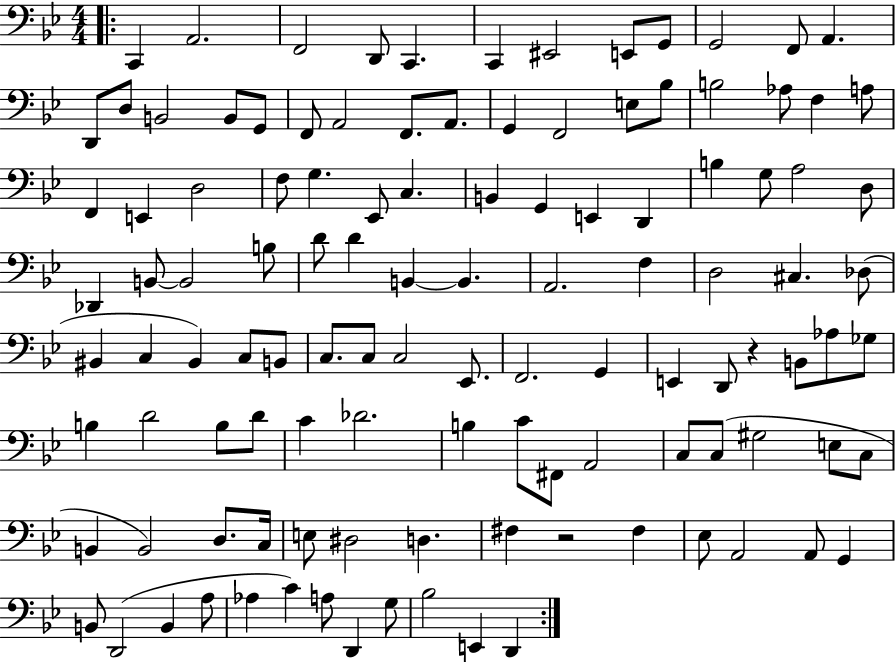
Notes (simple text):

C2/q A2/h. F2/h D2/e C2/q. C2/q E#2/h E2/e G2/e G2/h F2/e A2/q. D2/e D3/e B2/h B2/e G2/e F2/e A2/h F2/e. A2/e. G2/q F2/h E3/e Bb3/e B3/h Ab3/e F3/q A3/e F2/q E2/q D3/h F3/e G3/q. Eb2/e C3/q. B2/q G2/q E2/q D2/q B3/q G3/e A3/h D3/e Db2/q B2/e B2/h B3/e D4/e D4/q B2/q B2/q. A2/h. F3/q D3/h C#3/q. Db3/e B#2/q C3/q B#2/q C3/e B2/e C3/e. C3/e C3/h Eb2/e. F2/h. G2/q E2/q D2/e R/q B2/e Ab3/e Gb3/e B3/q D4/h B3/e D4/e C4/q Db4/h. B3/q C4/e F#2/e A2/h C3/e C3/e G#3/h E3/e C3/e B2/q B2/h D3/e. C3/s E3/e D#3/h D3/q. F#3/q R/h F#3/q Eb3/e A2/h A2/e G2/q B2/e D2/h B2/q A3/e Ab3/q C4/q A3/e D2/q G3/e Bb3/h E2/q D2/q